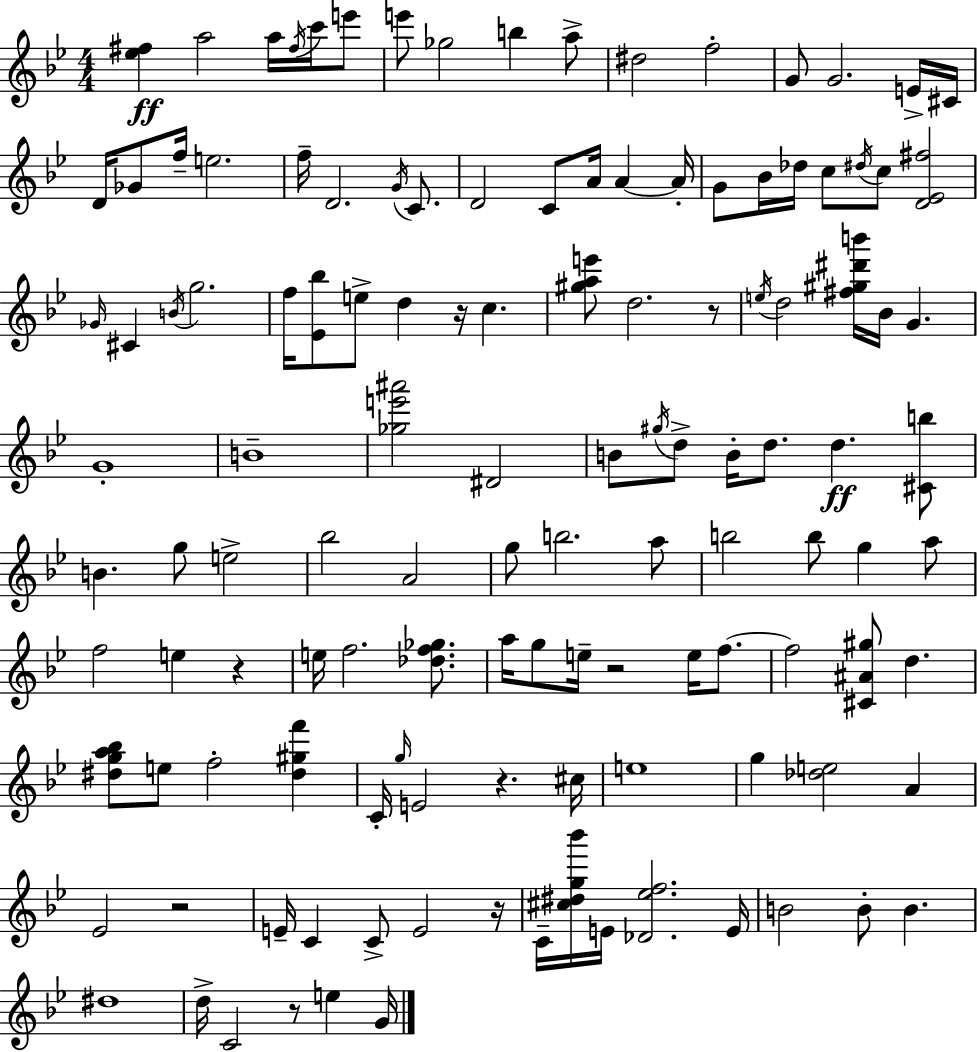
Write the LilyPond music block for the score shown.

{
  \clef treble
  \numericTimeSignature
  \time 4/4
  \key g \minor
  <ees'' fis''>4\ff a''2 a''16 \acciaccatura { fis''16 } c'''16 e'''8 | e'''8 ges''2 b''4 a''8-> | dis''2 f''2-. | g'8 g'2. e'16-> cis'16 | \break d'16 ges'8 f''16-- e''2. | f''16-- d'2. \acciaccatura { g'16 } c'8. | d'2 c'8 a'16 a'4~ a'16-. | g'8 bes'16 des''16 c''8 \acciaccatura { dis''16 } c''8 <d' ees' fis''>2 | \break \grace { ges'16 } cis'4 \acciaccatura { b'16 } g''2. | f''16 <ees' bes''>8 e''8-> d''4 r16 c''4. | <gis'' a'' e'''>8 d''2. r8 | \acciaccatura { e''16 } d''2 <fis'' gis'' dis''' b'''>16 bes'16 g'4. | \break g'1-. | b'1-- | <ges'' e''' ais'''>2 dis'2 | b'8 \acciaccatura { gis''16 } d''8-> b'16-. d''8. d''4.\ff <cis' b''>8 | \break b'4. g''8 e''2-> | bes''2 a'2 | g''8 b''2. a''8 | b''2 b''8 g''4 a''8 | \break f''2 e''4 r4 | e''16 f''2. <des'' f'' ges''>8. | a''16 g''8 e''16-- r2 e''16 f''8.~ | f''2 <cis' ais' gis''>8 d''4. | \break <dis'' g'' a'' bes''>8 e''8 f''2-. <dis'' gis'' f'''>4 | c'16-. \grace { g''16 } e'2 r4. cis''16 | e''1 | g''4 <des'' e''>2 a'4 | \break ees'2 r2 | e'16-- c'4 c'8-> e'2 r16 | c'16-- <cis'' dis'' g'' bes'''>16 e'16 <des' ees'' f''>2. e'16 | b'2 b'8-. b'4. | \break dis''1 | d''16-> c'2 r8 e''4 g'16 | \bar "|."
}